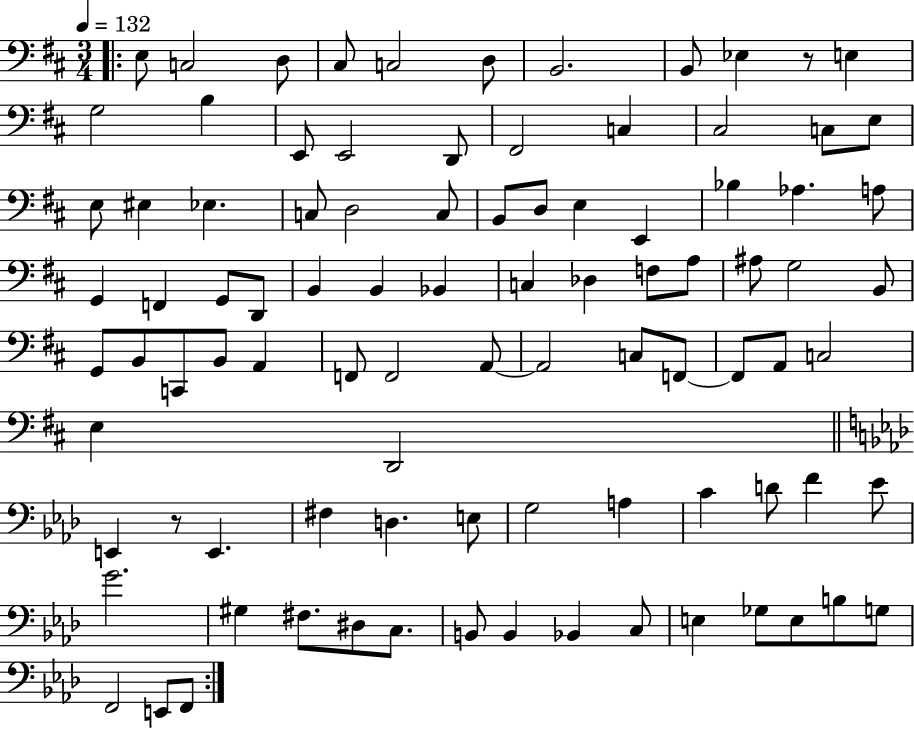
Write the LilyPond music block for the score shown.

{
  \clef bass
  \numericTimeSignature
  \time 3/4
  \key d \major
  \tempo 4 = 132
  \repeat volta 2 { \bar ".|:" e8 c2 d8 | cis8 c2 d8 | b,2. | b,8 ees4 r8 e4 | \break g2 b4 | e,8 e,2 d,8 | fis,2 c4 | cis2 c8 e8 | \break e8 eis4 ees4. | c8 d2 c8 | b,8 d8 e4 e,4 | bes4 aes4. a8 | \break g,4 f,4 g,8 d,8 | b,4 b,4 bes,4 | c4 des4 f8 a8 | ais8 g2 b,8 | \break g,8 b,8 c,8 b,8 a,4 | f,8 f,2 a,8~ | a,2 c8 f,8~ | f,8 a,8 c2 | \break e4 d,2 | \bar "||" \break \key aes \major e,4 r8 e,4. | fis4 d4. e8 | g2 a4 | c'4 d'8 f'4 ees'8 | \break g'2. | gis4 fis8. dis8 c8. | b,8 b,4 bes,4 c8 | e4 ges8 e8 b8 g8 | \break f,2 e,8 f,8 | }
}